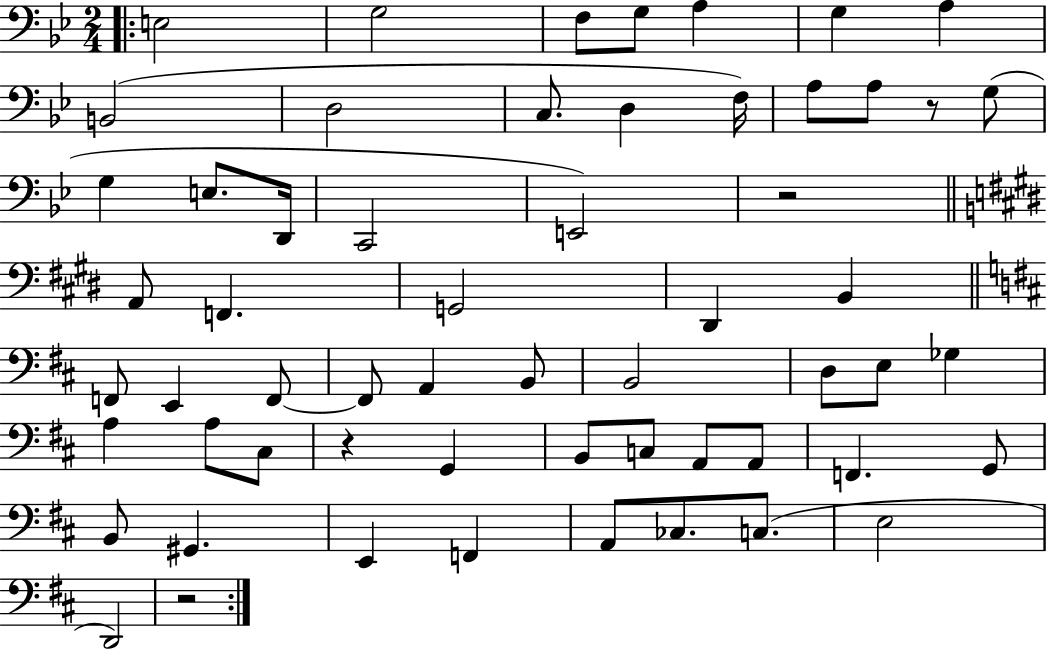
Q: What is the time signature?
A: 2/4